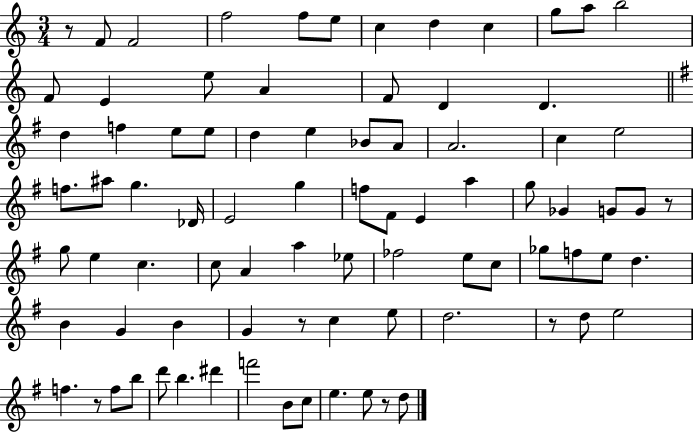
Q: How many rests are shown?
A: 6